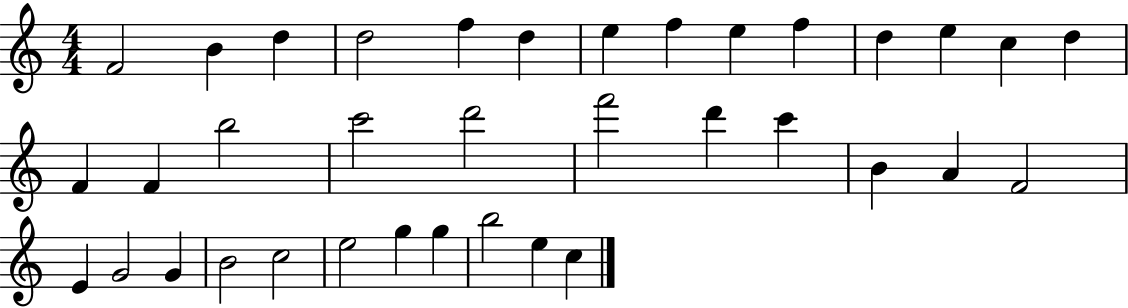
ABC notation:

X:1
T:
M:4/4
L:1/8
K:C
F4 B2 d2 | d4 f2 d2 | e2 f2 e2 f2 | d2 e2 c2 d2 |
F2 F2 b4 | c'4 d'4 | f'4 d'2 c'2 | B2 A2 F4 |
E2 G4 G2 | B4 c4 | e4 g2 g2 | b4 e2 c2 |]